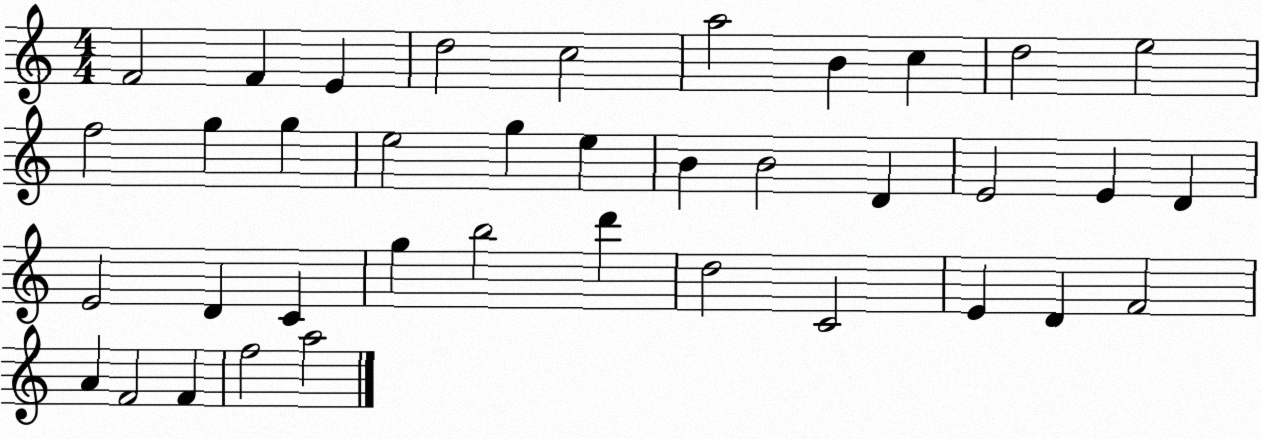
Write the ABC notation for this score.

X:1
T:
M:4/4
L:1/8
K:C
F4 F2 E2 | d4 c4 | a4 B2 c2 | d4 e4 |
f4 g2 g2 | e4 g2 e2 | B2 B4 D2 | E4 E2 D2 |
E4 D2 C2 | g2 b4 d'2 | d4 C4 | E2 D2 F4 |
A2 F4 F2 | f4 a4 |]